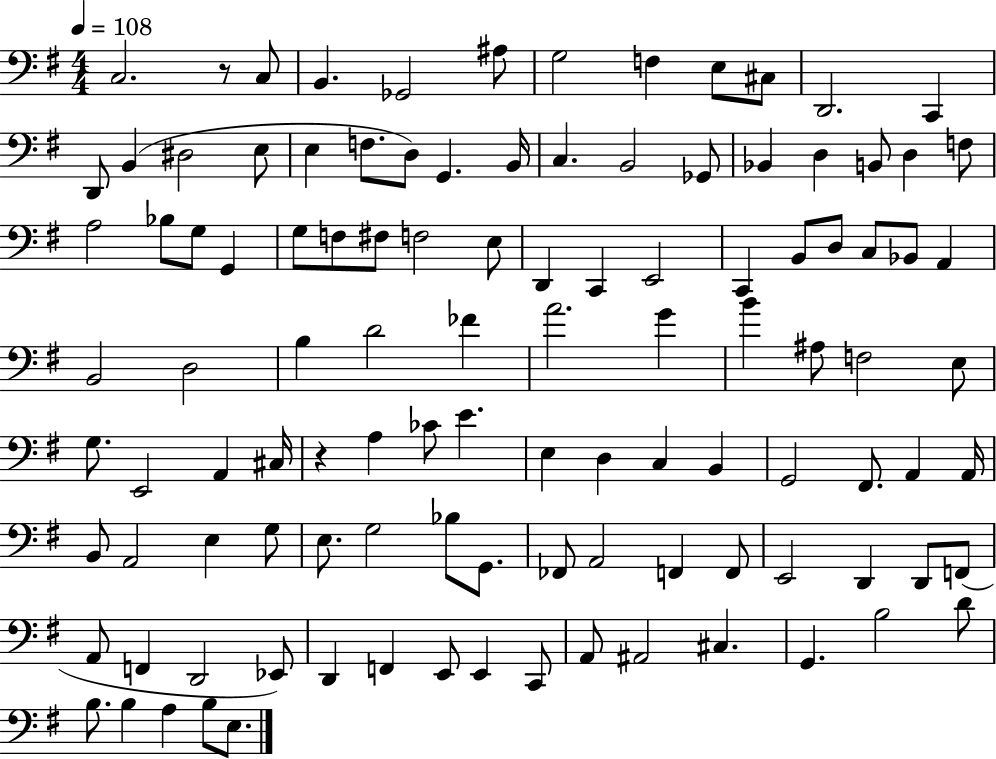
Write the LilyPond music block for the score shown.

{
  \clef bass
  \numericTimeSignature
  \time 4/4
  \key g \major
  \tempo 4 = 108
  c2. r8 c8 | b,4. ges,2 ais8 | g2 f4 e8 cis8 | d,2. c,4 | \break d,8 b,4( dis2 e8 | e4 f8. d8) g,4. b,16 | c4. b,2 ges,8 | bes,4 d4 b,8 d4 f8 | \break a2 bes8 g8 g,4 | g8 f8 fis8 f2 e8 | d,4 c,4 e,2 | c,4 b,8 d8 c8 bes,8 a,4 | \break b,2 d2 | b4 d'2 fes'4 | a'2. g'4 | b'4 ais8 f2 e8 | \break g8. e,2 a,4 cis16 | r4 a4 ces'8 e'4. | e4 d4 c4 b,4 | g,2 fis,8. a,4 a,16 | \break b,8 a,2 e4 g8 | e8. g2 bes8 g,8. | fes,8 a,2 f,4 f,8 | e,2 d,4 d,8 f,8( | \break a,8 f,4 d,2 ees,8) | d,4 f,4 e,8 e,4 c,8 | a,8 ais,2 cis4. | g,4. b2 d'8 | \break b8. b4 a4 b8 e8. | \bar "|."
}